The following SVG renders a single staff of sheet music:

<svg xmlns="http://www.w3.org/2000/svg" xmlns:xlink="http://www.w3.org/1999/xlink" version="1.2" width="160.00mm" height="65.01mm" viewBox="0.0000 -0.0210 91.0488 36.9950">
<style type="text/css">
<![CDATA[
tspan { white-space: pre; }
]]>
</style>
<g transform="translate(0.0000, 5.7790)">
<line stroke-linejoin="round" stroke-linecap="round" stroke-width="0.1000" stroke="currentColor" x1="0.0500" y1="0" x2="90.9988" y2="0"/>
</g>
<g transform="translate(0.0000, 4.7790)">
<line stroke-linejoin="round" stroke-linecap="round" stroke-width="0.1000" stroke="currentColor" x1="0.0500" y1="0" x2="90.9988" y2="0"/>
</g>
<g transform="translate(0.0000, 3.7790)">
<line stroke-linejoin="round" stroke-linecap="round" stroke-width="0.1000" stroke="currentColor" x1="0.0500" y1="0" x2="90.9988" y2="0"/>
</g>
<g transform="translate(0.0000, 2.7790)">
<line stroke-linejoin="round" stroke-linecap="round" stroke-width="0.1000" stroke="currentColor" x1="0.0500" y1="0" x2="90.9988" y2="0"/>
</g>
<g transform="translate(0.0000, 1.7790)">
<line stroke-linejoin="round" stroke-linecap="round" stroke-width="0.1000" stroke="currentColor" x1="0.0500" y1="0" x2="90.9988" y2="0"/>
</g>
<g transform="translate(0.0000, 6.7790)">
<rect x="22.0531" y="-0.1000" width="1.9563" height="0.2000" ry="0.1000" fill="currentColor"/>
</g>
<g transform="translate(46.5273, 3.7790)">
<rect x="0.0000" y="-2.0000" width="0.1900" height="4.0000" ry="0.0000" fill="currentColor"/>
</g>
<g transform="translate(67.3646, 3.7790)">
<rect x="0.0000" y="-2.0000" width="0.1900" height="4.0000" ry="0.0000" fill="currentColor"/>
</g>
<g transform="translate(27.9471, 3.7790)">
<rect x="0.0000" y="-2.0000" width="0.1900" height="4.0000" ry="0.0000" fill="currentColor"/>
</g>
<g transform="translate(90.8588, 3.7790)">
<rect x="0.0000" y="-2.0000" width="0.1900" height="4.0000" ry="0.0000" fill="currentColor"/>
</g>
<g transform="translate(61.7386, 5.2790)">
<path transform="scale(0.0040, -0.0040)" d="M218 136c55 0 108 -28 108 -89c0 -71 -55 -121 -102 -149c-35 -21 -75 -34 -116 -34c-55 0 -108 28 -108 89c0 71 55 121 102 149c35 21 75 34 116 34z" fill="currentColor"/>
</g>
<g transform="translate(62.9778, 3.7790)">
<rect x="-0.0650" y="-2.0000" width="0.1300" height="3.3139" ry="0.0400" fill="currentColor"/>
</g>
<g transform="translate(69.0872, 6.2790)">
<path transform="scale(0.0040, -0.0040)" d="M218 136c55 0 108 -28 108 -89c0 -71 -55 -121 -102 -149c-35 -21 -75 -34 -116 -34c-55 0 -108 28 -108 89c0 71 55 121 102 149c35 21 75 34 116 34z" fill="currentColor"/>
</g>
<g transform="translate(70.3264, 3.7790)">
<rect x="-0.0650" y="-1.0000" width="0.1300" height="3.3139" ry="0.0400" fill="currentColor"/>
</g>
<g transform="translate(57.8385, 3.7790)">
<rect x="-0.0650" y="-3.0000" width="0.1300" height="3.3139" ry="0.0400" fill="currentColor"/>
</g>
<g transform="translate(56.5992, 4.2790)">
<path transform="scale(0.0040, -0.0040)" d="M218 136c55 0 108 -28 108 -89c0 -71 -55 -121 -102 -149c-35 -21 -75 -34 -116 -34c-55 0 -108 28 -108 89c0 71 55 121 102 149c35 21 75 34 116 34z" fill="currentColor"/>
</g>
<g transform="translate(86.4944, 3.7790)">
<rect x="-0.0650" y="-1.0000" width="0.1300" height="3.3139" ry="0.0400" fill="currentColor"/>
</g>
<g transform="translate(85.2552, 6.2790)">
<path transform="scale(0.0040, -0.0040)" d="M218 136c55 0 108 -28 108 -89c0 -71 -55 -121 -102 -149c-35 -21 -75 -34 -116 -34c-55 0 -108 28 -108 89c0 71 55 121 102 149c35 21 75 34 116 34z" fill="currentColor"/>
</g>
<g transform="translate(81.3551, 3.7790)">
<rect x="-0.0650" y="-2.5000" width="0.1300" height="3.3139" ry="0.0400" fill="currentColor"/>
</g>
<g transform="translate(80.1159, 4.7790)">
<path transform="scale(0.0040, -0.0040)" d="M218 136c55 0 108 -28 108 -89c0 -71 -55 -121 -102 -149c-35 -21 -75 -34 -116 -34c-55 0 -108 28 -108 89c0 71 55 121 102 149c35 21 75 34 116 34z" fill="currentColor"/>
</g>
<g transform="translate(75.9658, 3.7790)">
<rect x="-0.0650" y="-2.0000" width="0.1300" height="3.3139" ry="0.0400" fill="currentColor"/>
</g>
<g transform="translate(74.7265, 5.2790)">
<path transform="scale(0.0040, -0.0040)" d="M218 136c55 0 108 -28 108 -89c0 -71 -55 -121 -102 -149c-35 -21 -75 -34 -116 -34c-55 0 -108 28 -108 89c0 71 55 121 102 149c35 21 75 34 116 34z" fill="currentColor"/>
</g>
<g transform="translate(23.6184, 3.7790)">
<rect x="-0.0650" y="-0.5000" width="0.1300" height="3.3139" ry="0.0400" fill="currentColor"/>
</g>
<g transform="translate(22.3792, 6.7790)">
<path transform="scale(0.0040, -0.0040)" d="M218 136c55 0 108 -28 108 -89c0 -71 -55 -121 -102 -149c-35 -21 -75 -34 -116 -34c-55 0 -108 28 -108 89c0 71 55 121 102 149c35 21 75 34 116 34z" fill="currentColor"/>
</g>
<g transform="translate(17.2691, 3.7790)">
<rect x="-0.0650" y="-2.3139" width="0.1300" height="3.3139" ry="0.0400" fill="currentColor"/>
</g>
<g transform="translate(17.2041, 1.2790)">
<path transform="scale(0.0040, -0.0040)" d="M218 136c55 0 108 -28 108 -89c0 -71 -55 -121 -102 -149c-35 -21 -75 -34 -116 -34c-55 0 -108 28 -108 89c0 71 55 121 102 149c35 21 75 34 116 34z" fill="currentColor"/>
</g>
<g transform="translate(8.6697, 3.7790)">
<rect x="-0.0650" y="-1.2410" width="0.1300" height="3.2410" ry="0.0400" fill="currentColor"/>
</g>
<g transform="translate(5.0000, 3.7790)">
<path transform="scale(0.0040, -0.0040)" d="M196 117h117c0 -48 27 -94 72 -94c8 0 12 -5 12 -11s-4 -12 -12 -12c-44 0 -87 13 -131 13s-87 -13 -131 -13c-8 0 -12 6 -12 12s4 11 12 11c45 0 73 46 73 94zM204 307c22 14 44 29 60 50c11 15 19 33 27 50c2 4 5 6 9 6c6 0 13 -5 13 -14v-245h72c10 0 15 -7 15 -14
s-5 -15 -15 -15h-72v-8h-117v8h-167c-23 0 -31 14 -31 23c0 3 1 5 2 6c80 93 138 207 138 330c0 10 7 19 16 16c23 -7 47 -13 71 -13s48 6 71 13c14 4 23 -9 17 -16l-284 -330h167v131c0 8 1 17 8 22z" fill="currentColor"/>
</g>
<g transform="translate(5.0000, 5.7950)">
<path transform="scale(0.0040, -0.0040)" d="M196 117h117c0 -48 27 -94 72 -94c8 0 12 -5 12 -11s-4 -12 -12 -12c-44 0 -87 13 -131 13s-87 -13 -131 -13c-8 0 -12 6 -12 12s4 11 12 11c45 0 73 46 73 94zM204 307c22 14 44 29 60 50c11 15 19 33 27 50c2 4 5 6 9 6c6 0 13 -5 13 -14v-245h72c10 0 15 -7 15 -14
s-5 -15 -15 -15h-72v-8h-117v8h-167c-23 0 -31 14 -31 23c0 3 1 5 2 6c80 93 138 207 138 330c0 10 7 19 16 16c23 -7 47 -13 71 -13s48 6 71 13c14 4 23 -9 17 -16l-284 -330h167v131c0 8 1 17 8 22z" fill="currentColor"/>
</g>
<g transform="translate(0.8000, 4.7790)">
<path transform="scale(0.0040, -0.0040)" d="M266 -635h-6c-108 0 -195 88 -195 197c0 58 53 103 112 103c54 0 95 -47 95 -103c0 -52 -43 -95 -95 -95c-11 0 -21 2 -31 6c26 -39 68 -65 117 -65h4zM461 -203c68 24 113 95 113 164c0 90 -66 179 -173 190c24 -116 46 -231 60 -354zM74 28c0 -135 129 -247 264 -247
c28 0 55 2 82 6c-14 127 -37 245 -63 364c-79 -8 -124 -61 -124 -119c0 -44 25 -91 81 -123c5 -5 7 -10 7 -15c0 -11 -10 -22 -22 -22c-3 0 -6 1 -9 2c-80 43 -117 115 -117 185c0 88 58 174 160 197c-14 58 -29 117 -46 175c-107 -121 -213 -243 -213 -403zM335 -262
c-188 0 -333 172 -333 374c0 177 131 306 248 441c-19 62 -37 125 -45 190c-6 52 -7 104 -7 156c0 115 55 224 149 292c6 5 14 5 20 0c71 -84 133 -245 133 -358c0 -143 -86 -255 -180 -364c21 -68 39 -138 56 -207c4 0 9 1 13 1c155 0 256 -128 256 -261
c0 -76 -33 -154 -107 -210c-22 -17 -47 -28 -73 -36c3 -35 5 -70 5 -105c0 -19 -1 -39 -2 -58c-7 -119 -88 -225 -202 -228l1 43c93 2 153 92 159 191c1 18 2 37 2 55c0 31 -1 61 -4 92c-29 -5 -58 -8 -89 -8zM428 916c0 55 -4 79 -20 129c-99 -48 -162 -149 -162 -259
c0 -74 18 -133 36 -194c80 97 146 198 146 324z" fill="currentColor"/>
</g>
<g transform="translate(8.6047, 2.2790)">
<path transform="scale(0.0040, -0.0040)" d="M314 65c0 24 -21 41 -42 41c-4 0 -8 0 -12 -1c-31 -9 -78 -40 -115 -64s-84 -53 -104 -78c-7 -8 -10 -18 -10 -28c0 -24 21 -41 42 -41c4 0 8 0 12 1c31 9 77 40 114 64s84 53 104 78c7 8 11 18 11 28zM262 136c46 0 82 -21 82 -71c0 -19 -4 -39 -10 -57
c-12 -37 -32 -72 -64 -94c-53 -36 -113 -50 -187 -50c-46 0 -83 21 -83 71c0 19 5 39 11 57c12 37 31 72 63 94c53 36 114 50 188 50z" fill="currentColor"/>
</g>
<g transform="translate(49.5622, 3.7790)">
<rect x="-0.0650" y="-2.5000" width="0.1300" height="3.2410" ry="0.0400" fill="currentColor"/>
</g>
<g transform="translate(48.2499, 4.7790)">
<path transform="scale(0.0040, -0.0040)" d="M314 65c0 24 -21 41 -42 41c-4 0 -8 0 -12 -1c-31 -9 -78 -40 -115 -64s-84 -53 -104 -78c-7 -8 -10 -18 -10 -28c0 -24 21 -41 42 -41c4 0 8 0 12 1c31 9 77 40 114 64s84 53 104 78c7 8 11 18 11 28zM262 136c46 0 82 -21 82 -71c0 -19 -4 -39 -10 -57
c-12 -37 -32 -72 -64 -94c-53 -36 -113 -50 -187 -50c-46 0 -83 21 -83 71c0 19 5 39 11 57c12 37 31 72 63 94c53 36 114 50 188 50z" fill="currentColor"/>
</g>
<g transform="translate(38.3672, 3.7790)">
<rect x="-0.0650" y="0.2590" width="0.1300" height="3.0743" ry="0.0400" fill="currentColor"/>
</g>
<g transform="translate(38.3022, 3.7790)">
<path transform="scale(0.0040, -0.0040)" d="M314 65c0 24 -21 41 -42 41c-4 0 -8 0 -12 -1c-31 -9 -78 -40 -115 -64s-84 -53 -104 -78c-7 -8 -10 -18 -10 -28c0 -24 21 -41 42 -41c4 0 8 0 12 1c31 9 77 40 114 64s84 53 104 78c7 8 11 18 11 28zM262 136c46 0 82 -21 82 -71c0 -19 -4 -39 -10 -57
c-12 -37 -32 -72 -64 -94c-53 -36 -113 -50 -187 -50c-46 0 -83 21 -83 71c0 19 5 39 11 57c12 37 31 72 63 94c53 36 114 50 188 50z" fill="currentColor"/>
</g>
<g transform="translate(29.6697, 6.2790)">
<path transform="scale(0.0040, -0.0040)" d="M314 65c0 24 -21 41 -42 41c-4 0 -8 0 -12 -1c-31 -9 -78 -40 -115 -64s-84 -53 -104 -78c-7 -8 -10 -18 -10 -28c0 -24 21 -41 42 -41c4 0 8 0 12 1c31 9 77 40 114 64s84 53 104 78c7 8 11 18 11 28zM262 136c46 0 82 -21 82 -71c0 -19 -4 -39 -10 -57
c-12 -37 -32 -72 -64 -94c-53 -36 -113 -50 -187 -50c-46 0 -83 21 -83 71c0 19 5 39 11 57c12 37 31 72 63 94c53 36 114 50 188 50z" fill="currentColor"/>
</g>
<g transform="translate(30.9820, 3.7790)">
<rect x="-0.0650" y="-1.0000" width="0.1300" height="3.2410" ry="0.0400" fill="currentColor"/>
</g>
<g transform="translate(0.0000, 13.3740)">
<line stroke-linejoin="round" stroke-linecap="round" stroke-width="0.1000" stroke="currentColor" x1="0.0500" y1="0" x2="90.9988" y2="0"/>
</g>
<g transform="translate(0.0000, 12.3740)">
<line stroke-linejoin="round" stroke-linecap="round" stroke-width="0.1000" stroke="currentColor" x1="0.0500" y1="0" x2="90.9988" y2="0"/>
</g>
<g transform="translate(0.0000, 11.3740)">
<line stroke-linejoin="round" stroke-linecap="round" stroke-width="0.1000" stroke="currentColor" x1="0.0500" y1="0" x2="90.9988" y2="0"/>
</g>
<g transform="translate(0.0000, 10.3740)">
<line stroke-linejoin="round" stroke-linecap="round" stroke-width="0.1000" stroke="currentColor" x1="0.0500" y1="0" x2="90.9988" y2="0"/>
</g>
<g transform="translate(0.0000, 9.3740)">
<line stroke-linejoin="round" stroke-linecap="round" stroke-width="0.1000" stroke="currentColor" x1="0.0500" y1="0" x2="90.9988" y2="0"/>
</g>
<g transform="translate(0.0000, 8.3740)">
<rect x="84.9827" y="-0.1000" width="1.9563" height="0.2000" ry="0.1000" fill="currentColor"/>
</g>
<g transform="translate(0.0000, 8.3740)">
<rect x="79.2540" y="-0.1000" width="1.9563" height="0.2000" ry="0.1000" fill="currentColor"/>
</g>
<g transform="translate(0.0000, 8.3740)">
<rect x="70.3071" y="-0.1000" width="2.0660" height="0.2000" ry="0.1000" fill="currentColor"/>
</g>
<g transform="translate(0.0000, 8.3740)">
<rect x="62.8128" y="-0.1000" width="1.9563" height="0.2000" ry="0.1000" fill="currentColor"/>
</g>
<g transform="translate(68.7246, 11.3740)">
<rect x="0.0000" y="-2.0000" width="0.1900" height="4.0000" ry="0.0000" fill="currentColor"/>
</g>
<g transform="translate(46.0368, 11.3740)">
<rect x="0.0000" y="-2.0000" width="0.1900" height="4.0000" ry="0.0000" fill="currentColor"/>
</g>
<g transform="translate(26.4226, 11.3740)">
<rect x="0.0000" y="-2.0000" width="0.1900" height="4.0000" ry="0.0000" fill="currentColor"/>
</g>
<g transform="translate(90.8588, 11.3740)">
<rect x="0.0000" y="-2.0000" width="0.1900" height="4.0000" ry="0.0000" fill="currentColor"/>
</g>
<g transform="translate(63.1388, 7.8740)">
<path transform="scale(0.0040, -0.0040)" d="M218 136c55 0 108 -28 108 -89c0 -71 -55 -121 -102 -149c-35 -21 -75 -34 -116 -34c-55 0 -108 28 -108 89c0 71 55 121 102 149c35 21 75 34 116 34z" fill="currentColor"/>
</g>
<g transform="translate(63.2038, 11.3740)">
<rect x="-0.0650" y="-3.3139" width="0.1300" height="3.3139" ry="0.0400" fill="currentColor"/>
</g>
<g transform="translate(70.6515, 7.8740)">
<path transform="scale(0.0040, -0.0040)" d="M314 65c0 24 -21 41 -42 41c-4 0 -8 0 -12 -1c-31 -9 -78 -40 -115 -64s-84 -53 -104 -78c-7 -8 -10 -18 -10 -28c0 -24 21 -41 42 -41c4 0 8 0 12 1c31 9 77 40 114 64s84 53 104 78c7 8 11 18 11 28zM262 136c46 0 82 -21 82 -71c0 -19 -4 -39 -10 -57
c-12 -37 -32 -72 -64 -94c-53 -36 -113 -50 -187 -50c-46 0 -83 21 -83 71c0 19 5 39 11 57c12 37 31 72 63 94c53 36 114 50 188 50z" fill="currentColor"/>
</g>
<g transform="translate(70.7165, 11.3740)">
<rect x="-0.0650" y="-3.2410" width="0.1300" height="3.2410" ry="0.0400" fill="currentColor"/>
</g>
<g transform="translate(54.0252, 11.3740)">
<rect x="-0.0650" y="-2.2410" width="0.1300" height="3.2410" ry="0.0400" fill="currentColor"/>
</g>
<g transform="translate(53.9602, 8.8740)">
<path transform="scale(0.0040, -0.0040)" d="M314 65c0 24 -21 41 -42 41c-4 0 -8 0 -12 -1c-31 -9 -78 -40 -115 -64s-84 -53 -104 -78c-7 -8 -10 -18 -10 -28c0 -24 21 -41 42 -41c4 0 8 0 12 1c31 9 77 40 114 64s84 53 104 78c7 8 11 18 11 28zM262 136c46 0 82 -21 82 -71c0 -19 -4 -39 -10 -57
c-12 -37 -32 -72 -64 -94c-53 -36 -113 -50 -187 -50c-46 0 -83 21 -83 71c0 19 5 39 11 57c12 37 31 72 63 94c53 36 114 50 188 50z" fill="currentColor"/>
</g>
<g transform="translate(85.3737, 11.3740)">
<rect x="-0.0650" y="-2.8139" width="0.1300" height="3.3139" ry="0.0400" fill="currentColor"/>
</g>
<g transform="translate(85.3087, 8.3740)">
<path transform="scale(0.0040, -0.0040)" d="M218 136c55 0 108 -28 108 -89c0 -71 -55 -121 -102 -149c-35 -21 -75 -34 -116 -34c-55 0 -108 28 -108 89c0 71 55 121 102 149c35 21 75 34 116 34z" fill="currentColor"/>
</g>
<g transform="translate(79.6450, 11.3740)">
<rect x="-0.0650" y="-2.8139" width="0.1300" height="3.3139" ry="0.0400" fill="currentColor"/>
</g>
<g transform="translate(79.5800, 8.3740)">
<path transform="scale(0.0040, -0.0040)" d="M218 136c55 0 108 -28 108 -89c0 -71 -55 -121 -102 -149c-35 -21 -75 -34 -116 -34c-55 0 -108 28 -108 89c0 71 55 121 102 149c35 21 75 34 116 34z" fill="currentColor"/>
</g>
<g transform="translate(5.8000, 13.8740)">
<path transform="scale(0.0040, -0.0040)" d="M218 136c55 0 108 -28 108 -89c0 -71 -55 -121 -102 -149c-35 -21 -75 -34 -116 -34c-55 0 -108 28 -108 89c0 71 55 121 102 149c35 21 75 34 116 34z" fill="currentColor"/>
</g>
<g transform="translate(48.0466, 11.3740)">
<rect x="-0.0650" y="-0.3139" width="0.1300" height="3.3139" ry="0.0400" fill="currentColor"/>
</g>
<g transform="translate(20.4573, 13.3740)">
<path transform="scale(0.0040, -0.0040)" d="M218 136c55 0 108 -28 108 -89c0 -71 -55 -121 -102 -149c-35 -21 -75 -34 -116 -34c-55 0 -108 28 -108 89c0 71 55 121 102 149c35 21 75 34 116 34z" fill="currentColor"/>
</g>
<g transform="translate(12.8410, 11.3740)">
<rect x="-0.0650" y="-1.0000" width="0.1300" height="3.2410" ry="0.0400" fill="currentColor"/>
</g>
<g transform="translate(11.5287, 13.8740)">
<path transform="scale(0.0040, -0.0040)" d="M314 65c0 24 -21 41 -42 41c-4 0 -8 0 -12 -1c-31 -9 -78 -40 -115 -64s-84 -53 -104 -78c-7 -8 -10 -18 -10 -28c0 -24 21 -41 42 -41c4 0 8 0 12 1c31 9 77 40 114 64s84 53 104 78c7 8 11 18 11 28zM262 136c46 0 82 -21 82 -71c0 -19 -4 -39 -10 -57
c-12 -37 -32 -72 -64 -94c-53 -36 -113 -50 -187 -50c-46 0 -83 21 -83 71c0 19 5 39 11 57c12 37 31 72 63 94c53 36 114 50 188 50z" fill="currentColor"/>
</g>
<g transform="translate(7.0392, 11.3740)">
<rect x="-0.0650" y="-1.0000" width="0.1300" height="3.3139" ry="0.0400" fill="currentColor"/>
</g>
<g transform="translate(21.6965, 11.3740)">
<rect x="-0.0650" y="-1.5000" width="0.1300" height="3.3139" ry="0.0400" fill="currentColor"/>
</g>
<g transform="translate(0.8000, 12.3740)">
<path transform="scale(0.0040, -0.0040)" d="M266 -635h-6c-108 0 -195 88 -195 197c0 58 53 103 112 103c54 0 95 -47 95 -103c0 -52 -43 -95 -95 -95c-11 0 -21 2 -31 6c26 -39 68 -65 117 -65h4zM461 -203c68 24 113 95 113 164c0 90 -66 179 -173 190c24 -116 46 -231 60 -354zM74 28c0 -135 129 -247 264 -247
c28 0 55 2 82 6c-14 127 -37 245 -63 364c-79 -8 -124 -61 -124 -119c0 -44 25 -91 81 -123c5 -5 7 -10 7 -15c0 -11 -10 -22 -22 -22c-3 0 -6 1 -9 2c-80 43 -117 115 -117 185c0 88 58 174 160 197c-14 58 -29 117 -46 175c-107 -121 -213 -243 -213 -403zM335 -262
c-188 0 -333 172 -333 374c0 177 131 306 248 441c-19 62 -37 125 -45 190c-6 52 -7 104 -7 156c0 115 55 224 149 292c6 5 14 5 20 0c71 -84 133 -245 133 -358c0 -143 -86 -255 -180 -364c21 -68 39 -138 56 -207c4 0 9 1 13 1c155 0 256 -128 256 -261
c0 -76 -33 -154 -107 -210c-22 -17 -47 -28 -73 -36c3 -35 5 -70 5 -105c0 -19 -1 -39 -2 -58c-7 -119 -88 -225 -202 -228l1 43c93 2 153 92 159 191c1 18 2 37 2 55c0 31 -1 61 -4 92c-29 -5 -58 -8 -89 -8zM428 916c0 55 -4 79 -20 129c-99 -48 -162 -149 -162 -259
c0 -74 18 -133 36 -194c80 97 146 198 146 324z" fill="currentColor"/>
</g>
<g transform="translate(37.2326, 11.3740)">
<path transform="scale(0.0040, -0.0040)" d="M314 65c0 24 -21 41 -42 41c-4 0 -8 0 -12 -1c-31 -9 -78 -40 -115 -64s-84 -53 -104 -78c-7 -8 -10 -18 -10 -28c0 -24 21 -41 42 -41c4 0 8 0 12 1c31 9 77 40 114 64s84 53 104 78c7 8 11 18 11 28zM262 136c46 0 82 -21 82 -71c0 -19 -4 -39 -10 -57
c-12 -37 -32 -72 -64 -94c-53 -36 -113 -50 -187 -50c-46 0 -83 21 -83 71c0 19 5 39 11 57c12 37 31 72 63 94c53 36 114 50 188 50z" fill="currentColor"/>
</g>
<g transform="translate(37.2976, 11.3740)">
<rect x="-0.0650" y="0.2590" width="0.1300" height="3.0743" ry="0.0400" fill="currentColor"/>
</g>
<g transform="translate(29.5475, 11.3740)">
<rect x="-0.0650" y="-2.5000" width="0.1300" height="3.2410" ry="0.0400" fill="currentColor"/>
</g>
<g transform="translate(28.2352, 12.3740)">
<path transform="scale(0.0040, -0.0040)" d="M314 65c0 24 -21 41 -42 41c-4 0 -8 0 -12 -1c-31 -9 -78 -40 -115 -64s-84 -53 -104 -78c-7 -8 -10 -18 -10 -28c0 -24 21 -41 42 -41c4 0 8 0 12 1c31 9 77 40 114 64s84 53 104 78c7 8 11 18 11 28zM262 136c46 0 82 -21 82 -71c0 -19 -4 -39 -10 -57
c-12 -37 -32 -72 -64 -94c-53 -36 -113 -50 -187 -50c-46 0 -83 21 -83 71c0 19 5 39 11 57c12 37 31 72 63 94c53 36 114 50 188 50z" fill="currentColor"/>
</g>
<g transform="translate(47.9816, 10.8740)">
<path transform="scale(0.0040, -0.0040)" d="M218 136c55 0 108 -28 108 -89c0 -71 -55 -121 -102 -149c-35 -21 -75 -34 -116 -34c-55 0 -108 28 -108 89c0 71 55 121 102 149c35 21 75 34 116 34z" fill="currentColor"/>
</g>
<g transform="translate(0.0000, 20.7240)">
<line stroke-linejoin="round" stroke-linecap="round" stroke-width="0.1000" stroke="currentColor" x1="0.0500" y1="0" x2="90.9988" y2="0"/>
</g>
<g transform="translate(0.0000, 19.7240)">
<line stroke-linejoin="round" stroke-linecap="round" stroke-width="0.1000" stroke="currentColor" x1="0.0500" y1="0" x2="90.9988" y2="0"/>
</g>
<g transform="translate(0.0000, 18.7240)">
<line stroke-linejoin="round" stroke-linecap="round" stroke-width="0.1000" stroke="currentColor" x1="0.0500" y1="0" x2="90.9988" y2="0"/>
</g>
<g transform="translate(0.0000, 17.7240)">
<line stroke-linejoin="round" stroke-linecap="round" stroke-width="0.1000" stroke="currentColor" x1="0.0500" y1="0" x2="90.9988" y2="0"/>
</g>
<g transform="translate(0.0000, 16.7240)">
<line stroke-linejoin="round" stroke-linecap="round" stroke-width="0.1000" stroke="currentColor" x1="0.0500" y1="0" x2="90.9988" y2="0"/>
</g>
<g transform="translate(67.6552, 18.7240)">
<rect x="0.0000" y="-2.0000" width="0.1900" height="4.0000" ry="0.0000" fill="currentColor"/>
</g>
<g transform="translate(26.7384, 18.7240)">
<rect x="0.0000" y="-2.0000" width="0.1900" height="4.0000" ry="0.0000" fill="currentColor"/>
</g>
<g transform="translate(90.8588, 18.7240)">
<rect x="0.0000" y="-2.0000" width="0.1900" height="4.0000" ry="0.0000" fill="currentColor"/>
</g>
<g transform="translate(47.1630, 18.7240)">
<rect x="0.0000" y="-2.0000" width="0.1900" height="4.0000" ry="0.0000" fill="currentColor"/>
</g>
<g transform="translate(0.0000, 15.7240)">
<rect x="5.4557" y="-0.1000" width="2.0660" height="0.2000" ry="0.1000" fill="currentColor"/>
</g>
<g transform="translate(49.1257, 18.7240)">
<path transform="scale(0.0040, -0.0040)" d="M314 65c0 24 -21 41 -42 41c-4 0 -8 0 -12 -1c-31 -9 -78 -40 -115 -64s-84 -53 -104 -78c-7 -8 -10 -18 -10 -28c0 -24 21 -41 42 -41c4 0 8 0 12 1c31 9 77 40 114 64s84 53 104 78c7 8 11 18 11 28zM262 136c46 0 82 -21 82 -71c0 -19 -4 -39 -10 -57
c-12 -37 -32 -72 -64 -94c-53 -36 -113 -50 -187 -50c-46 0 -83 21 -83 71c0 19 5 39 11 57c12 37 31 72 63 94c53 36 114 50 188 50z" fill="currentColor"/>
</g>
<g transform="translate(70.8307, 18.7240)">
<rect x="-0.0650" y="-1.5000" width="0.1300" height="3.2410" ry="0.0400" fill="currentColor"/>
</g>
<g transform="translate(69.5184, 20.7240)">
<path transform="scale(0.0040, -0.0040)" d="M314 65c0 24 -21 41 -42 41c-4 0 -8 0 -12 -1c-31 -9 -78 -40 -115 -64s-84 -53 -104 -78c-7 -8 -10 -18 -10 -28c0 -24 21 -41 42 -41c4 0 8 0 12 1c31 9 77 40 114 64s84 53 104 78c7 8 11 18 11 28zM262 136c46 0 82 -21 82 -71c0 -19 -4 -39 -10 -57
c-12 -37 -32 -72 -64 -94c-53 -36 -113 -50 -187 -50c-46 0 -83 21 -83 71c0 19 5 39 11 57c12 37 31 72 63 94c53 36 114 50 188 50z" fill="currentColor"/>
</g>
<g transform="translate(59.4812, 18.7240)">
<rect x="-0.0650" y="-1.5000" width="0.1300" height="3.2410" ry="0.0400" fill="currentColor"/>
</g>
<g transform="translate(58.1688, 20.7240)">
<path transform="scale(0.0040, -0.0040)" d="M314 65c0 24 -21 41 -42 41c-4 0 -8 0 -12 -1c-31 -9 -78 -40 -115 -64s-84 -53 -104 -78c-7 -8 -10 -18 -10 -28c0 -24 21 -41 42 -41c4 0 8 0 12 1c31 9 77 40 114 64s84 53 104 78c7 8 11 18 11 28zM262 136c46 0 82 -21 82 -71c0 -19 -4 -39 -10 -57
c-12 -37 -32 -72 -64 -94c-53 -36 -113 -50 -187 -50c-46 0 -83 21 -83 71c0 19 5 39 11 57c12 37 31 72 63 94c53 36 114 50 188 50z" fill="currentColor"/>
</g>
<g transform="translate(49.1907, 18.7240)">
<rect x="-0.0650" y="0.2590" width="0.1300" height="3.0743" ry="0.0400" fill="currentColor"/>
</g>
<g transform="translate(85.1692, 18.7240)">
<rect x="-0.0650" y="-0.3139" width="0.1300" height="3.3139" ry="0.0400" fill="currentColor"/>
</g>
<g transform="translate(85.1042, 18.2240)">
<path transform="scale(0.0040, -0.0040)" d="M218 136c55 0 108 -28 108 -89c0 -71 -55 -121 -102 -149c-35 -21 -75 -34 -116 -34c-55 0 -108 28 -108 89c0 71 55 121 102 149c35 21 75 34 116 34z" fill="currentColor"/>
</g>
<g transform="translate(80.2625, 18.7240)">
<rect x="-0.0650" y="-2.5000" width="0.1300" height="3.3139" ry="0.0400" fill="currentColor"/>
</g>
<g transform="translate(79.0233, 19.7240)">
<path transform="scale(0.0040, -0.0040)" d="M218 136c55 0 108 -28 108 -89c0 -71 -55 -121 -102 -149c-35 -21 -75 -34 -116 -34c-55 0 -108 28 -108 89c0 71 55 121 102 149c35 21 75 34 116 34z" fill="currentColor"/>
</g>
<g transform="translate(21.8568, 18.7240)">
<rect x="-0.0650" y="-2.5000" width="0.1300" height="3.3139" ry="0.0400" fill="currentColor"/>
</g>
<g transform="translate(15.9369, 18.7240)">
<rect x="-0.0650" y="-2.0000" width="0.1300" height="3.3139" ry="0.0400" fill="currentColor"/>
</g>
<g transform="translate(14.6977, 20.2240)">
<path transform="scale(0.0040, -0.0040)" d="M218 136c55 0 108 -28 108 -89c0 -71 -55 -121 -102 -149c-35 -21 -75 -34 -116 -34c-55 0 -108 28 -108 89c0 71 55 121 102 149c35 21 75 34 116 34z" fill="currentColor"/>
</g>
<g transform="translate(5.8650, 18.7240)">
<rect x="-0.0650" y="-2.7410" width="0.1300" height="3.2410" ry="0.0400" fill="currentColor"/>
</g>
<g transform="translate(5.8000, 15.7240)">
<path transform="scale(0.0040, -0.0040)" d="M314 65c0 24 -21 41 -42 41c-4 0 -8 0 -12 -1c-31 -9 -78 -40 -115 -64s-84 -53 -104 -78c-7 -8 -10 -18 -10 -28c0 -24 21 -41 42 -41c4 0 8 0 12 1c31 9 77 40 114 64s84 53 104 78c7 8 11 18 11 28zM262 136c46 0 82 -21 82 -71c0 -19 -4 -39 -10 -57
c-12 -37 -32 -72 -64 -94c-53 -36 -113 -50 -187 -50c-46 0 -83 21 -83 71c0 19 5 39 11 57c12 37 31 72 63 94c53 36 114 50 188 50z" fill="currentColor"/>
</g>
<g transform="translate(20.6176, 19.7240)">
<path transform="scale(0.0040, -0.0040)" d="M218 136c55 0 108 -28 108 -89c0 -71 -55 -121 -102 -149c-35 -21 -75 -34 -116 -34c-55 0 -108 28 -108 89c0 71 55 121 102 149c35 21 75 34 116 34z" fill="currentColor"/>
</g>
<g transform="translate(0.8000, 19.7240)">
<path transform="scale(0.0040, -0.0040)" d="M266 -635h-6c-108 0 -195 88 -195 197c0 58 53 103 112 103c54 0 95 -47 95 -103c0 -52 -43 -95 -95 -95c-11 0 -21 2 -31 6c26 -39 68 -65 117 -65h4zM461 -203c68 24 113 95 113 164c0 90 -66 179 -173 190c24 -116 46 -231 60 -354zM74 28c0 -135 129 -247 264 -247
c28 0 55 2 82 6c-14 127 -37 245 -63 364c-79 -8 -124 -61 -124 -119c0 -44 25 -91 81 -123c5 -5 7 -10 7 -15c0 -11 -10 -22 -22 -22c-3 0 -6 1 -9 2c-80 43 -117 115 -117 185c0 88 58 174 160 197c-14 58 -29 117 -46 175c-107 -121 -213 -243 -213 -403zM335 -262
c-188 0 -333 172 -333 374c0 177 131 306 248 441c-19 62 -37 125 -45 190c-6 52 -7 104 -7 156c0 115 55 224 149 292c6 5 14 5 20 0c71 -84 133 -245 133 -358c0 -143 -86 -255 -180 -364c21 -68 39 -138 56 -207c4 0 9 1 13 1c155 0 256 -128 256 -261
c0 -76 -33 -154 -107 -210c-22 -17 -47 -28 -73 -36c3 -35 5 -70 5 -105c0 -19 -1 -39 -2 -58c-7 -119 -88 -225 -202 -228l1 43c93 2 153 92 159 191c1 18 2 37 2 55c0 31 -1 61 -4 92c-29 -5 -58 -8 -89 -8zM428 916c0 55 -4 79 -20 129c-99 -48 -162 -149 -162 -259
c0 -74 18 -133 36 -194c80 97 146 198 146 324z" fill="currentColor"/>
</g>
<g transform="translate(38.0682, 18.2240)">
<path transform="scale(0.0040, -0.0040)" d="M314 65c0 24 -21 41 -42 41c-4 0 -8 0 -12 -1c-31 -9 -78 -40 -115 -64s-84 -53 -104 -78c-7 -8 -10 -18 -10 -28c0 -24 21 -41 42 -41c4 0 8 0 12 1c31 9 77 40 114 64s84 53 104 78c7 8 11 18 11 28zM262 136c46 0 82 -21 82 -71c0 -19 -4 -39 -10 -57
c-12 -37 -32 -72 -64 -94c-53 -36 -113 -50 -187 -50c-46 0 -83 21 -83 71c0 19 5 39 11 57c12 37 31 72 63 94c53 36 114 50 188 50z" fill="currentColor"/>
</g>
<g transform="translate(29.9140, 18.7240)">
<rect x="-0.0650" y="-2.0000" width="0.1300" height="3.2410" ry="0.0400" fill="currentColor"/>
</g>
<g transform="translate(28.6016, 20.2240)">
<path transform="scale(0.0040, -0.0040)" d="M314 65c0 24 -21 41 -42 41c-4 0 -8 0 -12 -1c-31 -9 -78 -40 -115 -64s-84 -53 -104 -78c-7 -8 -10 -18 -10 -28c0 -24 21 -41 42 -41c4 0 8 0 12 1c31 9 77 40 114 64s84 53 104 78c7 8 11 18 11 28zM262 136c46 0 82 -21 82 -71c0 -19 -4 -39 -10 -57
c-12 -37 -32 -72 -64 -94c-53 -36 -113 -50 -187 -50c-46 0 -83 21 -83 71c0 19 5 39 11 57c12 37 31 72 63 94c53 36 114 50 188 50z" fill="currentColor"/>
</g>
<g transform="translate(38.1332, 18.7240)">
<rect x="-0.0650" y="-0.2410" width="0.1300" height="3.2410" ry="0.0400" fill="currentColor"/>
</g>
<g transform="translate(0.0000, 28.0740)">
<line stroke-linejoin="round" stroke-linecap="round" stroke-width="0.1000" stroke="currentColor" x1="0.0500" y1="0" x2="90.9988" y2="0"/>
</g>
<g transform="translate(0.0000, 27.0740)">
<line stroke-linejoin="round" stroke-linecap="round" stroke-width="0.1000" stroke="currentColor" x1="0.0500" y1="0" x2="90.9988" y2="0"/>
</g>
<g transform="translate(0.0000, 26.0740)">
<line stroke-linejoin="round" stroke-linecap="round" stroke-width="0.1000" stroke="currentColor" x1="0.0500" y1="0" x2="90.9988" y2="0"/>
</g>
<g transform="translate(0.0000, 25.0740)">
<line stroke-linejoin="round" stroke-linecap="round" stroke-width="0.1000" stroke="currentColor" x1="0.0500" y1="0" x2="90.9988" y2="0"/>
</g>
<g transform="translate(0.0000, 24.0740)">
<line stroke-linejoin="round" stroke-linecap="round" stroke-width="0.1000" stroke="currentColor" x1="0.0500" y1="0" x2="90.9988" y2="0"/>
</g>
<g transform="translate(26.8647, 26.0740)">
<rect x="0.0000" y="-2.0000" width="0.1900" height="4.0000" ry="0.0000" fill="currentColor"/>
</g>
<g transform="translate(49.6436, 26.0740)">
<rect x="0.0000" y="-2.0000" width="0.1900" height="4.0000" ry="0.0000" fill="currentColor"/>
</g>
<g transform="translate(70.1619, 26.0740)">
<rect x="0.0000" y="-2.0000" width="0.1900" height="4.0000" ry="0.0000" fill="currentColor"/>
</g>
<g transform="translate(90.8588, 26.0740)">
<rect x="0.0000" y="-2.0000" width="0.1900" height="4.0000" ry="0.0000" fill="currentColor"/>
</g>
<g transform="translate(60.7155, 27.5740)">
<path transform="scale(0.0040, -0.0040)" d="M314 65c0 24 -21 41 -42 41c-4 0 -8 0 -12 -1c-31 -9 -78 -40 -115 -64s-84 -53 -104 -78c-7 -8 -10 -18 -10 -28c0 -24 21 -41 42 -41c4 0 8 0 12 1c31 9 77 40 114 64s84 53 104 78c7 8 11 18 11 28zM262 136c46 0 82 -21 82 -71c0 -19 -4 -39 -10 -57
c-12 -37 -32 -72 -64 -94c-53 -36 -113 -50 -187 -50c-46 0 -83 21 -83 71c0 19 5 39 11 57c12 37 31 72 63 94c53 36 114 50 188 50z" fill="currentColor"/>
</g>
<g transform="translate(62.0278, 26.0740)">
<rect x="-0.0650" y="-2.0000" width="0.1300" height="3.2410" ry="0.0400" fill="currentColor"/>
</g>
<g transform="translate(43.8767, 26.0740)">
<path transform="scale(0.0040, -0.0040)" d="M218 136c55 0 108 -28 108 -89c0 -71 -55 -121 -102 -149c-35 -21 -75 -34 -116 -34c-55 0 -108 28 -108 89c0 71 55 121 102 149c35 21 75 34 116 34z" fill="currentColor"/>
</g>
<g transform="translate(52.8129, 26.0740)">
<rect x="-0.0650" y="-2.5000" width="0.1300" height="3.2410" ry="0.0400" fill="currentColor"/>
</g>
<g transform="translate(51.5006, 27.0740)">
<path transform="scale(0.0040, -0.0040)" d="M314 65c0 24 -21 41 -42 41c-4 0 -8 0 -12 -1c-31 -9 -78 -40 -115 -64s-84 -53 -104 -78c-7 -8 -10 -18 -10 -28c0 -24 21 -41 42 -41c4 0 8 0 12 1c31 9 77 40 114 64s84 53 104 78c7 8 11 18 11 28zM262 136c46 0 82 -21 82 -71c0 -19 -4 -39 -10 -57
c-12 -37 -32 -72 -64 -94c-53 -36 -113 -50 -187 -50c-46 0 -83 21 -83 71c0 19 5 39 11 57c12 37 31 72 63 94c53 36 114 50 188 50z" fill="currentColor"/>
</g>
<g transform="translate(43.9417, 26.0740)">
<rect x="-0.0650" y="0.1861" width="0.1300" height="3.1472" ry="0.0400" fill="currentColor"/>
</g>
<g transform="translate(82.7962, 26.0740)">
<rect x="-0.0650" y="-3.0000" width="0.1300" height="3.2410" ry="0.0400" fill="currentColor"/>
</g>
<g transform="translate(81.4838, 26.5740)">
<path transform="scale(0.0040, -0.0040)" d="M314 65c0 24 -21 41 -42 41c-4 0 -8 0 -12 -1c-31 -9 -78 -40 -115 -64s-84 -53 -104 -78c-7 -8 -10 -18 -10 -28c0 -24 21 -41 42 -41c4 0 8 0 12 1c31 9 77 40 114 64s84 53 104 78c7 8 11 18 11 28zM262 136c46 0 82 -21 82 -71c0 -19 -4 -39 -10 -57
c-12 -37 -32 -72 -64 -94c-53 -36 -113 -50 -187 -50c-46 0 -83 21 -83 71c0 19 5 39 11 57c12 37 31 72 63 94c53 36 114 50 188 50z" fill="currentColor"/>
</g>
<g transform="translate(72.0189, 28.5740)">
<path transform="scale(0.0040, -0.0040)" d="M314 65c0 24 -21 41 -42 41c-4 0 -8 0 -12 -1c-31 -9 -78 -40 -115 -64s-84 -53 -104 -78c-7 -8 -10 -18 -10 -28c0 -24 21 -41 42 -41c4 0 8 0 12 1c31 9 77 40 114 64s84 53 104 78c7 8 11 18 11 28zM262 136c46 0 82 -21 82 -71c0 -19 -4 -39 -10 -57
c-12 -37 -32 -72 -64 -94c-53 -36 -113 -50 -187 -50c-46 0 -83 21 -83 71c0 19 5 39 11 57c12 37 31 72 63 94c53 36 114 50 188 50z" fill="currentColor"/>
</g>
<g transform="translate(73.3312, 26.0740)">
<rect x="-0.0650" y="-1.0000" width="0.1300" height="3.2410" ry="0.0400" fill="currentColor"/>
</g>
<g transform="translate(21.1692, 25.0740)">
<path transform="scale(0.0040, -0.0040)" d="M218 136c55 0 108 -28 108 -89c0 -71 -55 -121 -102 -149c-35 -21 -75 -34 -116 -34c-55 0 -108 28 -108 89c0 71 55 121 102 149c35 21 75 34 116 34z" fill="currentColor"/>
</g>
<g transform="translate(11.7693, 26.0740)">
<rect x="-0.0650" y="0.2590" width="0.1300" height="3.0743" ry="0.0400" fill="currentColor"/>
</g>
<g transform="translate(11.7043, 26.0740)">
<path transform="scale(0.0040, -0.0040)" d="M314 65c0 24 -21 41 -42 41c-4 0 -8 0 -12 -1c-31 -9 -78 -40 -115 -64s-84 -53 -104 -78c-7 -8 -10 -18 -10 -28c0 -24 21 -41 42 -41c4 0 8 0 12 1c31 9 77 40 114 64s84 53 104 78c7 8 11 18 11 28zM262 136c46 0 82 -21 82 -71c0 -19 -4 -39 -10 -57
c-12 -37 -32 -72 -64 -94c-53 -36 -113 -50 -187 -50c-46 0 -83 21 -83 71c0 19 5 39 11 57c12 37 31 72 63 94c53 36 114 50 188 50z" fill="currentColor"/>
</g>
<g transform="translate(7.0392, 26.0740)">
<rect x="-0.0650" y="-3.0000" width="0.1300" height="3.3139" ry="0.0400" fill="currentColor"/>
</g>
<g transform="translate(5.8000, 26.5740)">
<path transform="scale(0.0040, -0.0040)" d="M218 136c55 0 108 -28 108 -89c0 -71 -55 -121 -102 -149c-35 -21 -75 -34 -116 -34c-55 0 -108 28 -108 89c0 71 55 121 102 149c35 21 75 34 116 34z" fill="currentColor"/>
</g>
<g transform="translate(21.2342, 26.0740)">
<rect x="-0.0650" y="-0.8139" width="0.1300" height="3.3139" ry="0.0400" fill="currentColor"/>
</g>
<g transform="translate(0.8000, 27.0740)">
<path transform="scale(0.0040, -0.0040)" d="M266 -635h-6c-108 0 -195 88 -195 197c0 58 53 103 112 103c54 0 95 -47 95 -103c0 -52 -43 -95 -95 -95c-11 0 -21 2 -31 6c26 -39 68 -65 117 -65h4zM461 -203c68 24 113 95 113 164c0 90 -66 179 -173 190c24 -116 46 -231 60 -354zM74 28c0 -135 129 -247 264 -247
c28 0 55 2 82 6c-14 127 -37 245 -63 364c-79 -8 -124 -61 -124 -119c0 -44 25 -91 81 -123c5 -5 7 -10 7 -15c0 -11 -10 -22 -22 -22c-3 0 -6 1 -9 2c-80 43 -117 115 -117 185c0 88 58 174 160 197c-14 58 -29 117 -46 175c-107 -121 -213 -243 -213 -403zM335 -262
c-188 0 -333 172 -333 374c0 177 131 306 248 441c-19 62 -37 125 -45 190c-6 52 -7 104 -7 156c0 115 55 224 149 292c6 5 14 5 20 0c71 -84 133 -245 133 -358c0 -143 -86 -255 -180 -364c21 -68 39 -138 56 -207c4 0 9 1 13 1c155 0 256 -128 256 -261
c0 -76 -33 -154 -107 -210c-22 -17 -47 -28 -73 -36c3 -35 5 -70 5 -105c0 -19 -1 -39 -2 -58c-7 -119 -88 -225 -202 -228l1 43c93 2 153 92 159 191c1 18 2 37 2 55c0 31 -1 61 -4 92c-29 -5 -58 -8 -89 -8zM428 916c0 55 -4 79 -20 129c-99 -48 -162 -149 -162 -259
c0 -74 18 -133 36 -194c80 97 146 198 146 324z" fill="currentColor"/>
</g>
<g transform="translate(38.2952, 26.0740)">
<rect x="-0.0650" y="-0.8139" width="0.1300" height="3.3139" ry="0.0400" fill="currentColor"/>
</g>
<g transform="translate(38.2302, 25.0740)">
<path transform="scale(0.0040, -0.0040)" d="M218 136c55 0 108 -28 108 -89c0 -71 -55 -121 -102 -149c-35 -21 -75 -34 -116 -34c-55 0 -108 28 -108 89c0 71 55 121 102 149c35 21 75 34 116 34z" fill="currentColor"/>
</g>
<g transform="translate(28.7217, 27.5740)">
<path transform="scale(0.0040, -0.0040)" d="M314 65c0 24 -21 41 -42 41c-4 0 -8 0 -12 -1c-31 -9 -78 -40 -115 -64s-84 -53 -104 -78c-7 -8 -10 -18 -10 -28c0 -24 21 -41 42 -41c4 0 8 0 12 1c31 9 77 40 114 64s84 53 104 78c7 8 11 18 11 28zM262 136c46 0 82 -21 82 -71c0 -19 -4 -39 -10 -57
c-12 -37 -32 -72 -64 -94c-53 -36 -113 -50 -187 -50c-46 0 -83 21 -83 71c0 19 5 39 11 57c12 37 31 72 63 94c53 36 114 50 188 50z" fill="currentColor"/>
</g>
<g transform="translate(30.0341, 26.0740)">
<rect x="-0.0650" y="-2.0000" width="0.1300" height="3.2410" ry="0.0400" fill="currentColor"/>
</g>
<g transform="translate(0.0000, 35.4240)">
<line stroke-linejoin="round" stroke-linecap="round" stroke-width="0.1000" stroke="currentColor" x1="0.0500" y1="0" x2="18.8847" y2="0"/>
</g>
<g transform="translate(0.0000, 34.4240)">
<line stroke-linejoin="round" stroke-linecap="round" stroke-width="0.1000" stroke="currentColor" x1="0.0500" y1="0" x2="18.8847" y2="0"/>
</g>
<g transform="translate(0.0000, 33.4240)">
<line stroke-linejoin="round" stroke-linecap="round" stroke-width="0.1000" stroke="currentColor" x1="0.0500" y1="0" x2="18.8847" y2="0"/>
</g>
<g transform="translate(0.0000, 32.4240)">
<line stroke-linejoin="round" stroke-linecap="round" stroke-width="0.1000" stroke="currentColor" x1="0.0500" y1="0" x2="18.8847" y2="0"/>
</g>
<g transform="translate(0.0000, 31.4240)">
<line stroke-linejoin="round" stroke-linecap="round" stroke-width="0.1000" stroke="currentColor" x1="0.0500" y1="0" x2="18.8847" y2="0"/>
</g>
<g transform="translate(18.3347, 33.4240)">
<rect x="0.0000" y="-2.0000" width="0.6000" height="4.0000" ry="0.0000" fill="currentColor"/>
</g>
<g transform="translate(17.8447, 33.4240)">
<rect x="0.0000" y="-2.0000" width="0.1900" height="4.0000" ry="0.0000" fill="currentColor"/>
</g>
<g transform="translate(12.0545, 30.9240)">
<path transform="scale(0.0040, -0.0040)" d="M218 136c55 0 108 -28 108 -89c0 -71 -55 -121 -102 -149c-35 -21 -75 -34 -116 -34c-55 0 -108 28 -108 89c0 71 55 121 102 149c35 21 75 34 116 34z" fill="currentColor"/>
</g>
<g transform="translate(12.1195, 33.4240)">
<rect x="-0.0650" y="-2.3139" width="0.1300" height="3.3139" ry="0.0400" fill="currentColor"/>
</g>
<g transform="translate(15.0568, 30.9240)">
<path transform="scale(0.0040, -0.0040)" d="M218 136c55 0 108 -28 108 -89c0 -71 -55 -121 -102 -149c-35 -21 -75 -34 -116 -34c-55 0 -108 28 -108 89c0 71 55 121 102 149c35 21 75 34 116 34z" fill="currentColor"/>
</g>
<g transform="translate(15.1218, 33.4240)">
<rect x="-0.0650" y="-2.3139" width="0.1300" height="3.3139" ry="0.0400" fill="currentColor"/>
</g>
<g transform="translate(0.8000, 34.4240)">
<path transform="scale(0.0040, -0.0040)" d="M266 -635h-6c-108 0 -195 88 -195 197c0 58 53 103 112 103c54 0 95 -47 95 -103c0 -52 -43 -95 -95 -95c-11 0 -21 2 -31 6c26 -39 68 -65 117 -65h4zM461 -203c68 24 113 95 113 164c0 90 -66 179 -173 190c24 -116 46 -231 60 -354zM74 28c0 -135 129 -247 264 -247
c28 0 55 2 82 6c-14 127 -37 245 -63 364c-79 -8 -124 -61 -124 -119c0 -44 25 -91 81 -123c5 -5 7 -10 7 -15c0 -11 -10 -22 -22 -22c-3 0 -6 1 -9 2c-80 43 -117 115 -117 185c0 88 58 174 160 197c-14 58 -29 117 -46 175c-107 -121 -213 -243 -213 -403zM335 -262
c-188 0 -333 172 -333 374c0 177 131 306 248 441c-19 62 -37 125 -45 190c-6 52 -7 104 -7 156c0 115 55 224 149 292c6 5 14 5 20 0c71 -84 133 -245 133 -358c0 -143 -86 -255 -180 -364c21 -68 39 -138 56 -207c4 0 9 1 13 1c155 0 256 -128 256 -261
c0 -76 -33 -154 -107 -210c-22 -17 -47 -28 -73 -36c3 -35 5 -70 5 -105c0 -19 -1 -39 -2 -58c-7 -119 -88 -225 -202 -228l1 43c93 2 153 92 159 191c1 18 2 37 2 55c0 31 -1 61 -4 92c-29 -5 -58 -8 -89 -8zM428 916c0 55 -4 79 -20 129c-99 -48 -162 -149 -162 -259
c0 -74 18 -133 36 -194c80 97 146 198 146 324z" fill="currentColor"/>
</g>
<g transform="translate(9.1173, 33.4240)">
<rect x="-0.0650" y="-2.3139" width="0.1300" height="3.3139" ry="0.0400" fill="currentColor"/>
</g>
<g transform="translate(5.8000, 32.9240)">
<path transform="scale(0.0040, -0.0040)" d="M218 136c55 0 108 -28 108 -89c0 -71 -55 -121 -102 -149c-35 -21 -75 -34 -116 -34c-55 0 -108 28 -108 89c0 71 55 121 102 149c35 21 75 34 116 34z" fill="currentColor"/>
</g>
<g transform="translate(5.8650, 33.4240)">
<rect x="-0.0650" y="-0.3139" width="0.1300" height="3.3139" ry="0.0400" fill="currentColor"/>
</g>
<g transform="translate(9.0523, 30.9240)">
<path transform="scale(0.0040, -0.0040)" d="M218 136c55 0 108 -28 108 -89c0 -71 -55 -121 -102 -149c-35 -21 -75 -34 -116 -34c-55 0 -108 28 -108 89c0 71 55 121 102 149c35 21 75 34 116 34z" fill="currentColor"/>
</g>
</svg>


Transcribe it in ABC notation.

X:1
T:
M:4/4
L:1/8
K:C
e4 g2 C2 | D4 B4 | G4 A2 F2 | D2 F2 G2 D2 |
D2 D4 E2 | G4 B4 | c2 g4 b2 | b4 a2 a2 |
a4 F2 G2 | F4 c4 | B4 E4 | E4 G2 c2 |
A2 B4 d2 | F4 d2 B2 | G4 F4 | D4 A4 |
c2 g2 g2 g2 |]